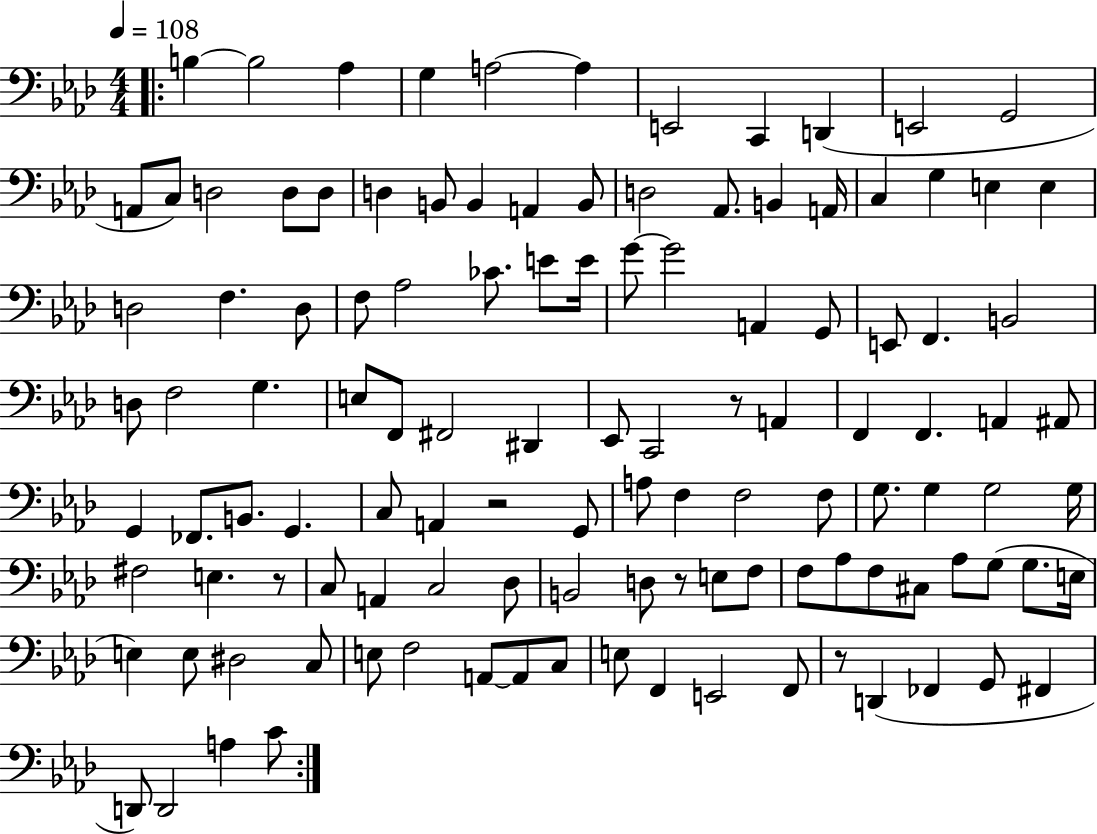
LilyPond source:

{
  \clef bass
  \numericTimeSignature
  \time 4/4
  \key aes \major
  \tempo 4 = 108
  \repeat volta 2 { \bar ".|:" b4~ b2 aes4 | g4 a2~ a4 | e,2 c,4 d,4( | e,2 g,2 | \break a,8 c8) d2 d8 d8 | d4 b,8 b,4 a,4 b,8 | d2 aes,8. b,4 a,16 | c4 g4 e4 e4 | \break d2 f4. d8 | f8 aes2 ces'8. e'8 e'16 | g'8~ g'2 a,4 g,8 | e,8 f,4. b,2 | \break d8 f2 g4. | e8 f,8 fis,2 dis,4 | ees,8 c,2 r8 a,4 | f,4 f,4. a,4 ais,8 | \break g,4 fes,8. b,8. g,4. | c8 a,4 r2 g,8 | a8 f4 f2 f8 | g8. g4 g2 g16 | \break fis2 e4. r8 | c8 a,4 c2 des8 | b,2 d8 r8 e8 f8 | f8 aes8 f8 cis8 aes8 g8( g8. e16 | \break e4) e8 dis2 c8 | e8 f2 a,8~ a,8 c8 | e8 f,4 e,2 f,8 | r8 d,4( fes,4 g,8 fis,4 | \break d,8) d,2 a4 c'8 | }
}